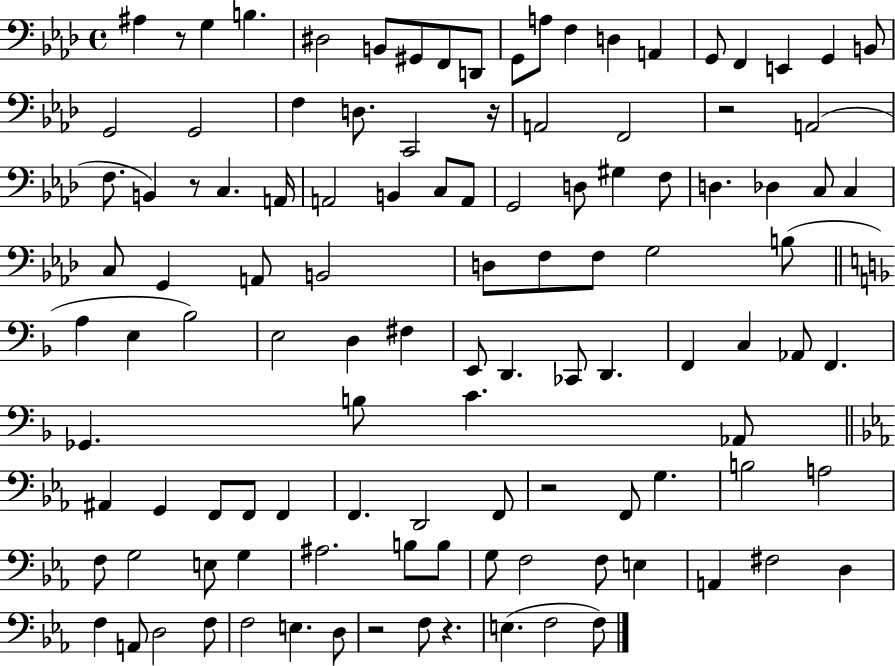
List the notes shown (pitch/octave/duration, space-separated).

A#3/q R/e G3/q B3/q. D#3/h B2/e G#2/e F2/e D2/e G2/e A3/e F3/q D3/q A2/q G2/e F2/q E2/q G2/q B2/e G2/h G2/h F3/q D3/e. C2/h R/s A2/h F2/h R/h A2/h F3/e. B2/q R/e C3/q. A2/s A2/h B2/q C3/e A2/e G2/h D3/e G#3/q F3/e D3/q. Db3/q C3/e C3/q C3/e G2/q A2/e B2/h D3/e F3/e F3/e G3/h B3/e A3/q E3/q Bb3/h E3/h D3/q F#3/q E2/e D2/q. Cb2/e D2/q. F2/q C3/q Ab2/e F2/q. Gb2/q. B3/e C4/q. Ab2/e A#2/q G2/q F2/e F2/e F2/q F2/q. D2/h F2/e R/h F2/e G3/q. B3/h A3/h F3/e G3/h E3/e G3/q A#3/h. B3/e B3/e G3/e F3/h F3/e E3/q A2/q F#3/h D3/q F3/q A2/e D3/h F3/e F3/h E3/q. D3/e R/h F3/e R/q. E3/q. F3/h F3/e